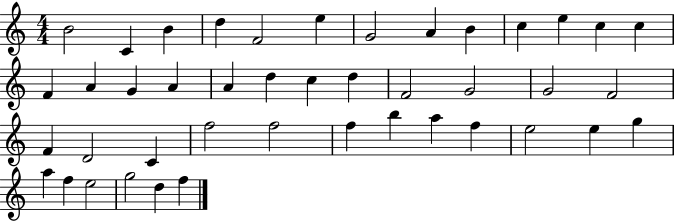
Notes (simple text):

B4/h C4/q B4/q D5/q F4/h E5/q G4/h A4/q B4/q C5/q E5/q C5/q C5/q F4/q A4/q G4/q A4/q A4/q D5/q C5/q D5/q F4/h G4/h G4/h F4/h F4/q D4/h C4/q F5/h F5/h F5/q B5/q A5/q F5/q E5/h E5/q G5/q A5/q F5/q E5/h G5/h D5/q F5/q